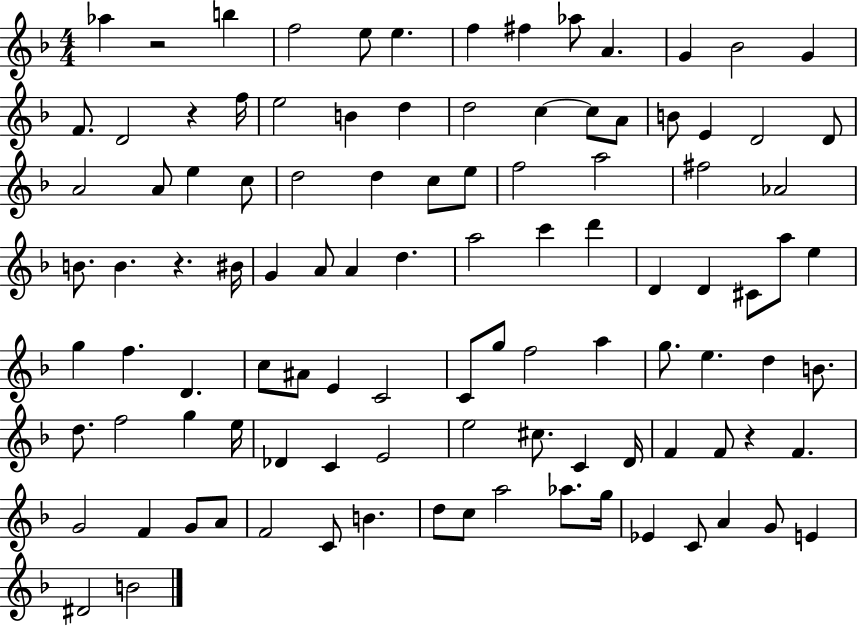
Ab5/q R/h B5/q F5/h E5/e E5/q. F5/q F#5/q Ab5/e A4/q. G4/q Bb4/h G4/q F4/e. D4/h R/q F5/s E5/h B4/q D5/q D5/h C5/q C5/e A4/e B4/e E4/q D4/h D4/e A4/h A4/e E5/q C5/e D5/h D5/q C5/e E5/e F5/h A5/h F#5/h Ab4/h B4/e. B4/q. R/q. B#4/s G4/q A4/e A4/q D5/q. A5/h C6/q D6/q D4/q D4/q C#4/e A5/e E5/q G5/q F5/q. D4/q. C5/e A#4/e E4/q C4/h C4/e G5/e F5/h A5/q G5/e. E5/q. D5/q B4/e. D5/e. F5/h G5/q E5/s Db4/q C4/q E4/h E5/h C#5/e. C4/q D4/s F4/q F4/e R/q F4/q. G4/h F4/q G4/e A4/e F4/h C4/e B4/q. D5/e C5/e A5/h Ab5/e. G5/s Eb4/q C4/e A4/q G4/e E4/q D#4/h B4/h